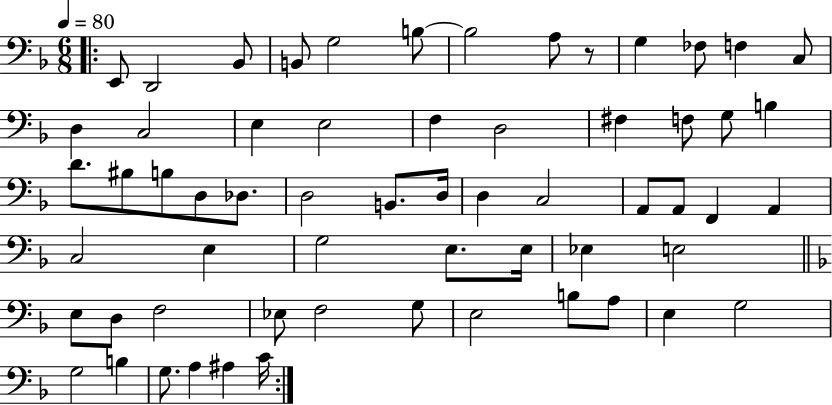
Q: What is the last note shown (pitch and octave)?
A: C4